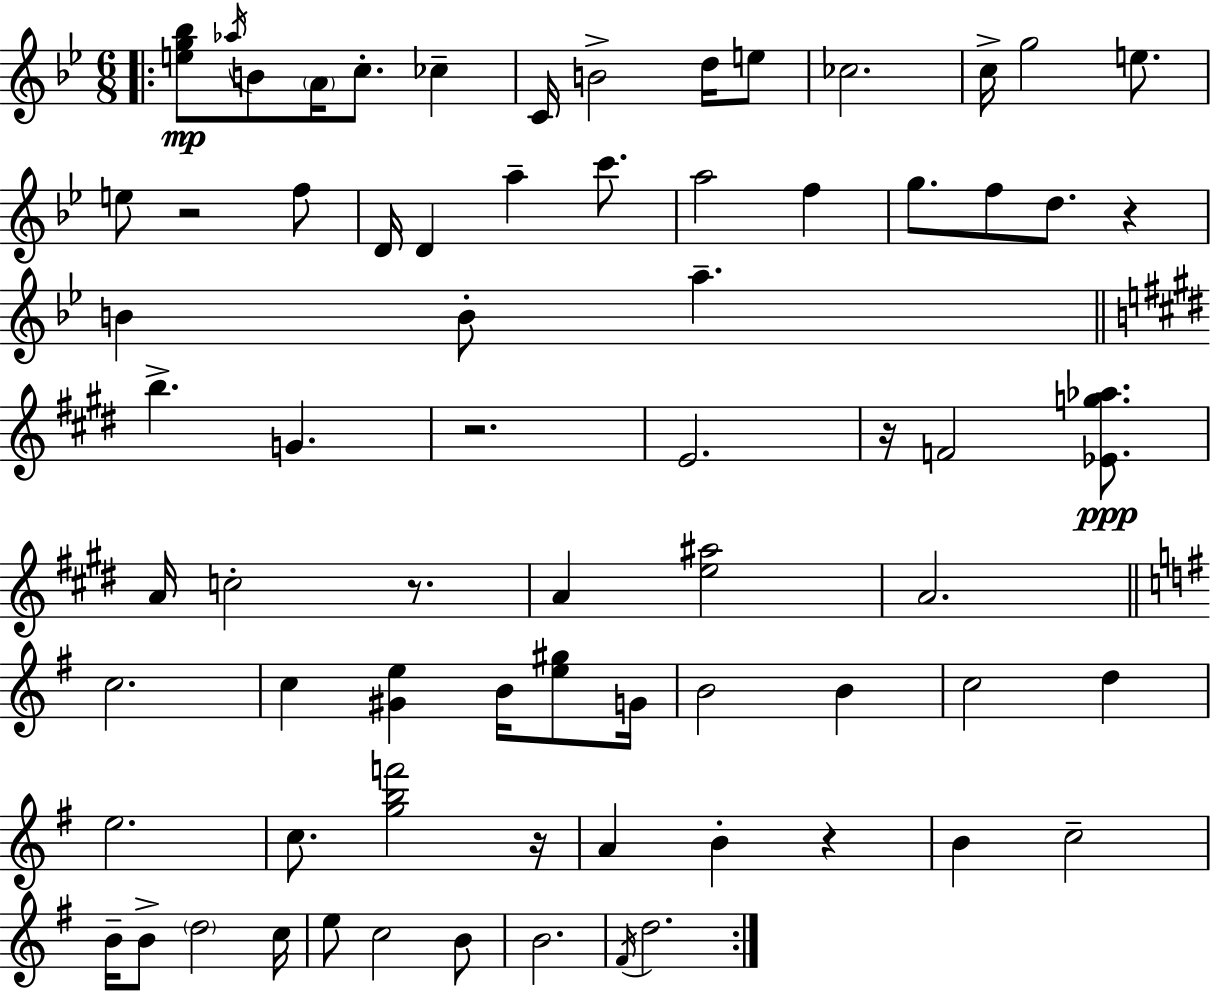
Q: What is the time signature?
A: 6/8